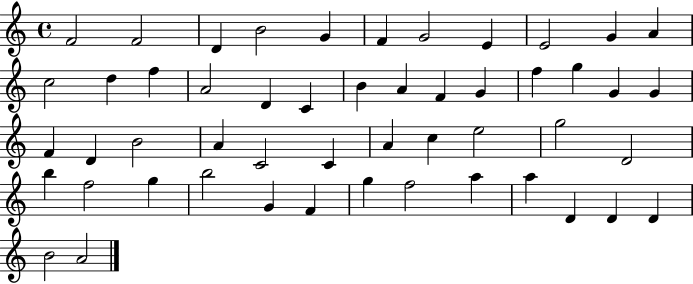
F4/h F4/h D4/q B4/h G4/q F4/q G4/h E4/q E4/h G4/q A4/q C5/h D5/q F5/q A4/h D4/q C4/q B4/q A4/q F4/q G4/q F5/q G5/q G4/q G4/q F4/q D4/q B4/h A4/q C4/h C4/q A4/q C5/q E5/h G5/h D4/h B5/q F5/h G5/q B5/h G4/q F4/q G5/q F5/h A5/q A5/q D4/q D4/q D4/q B4/h A4/h